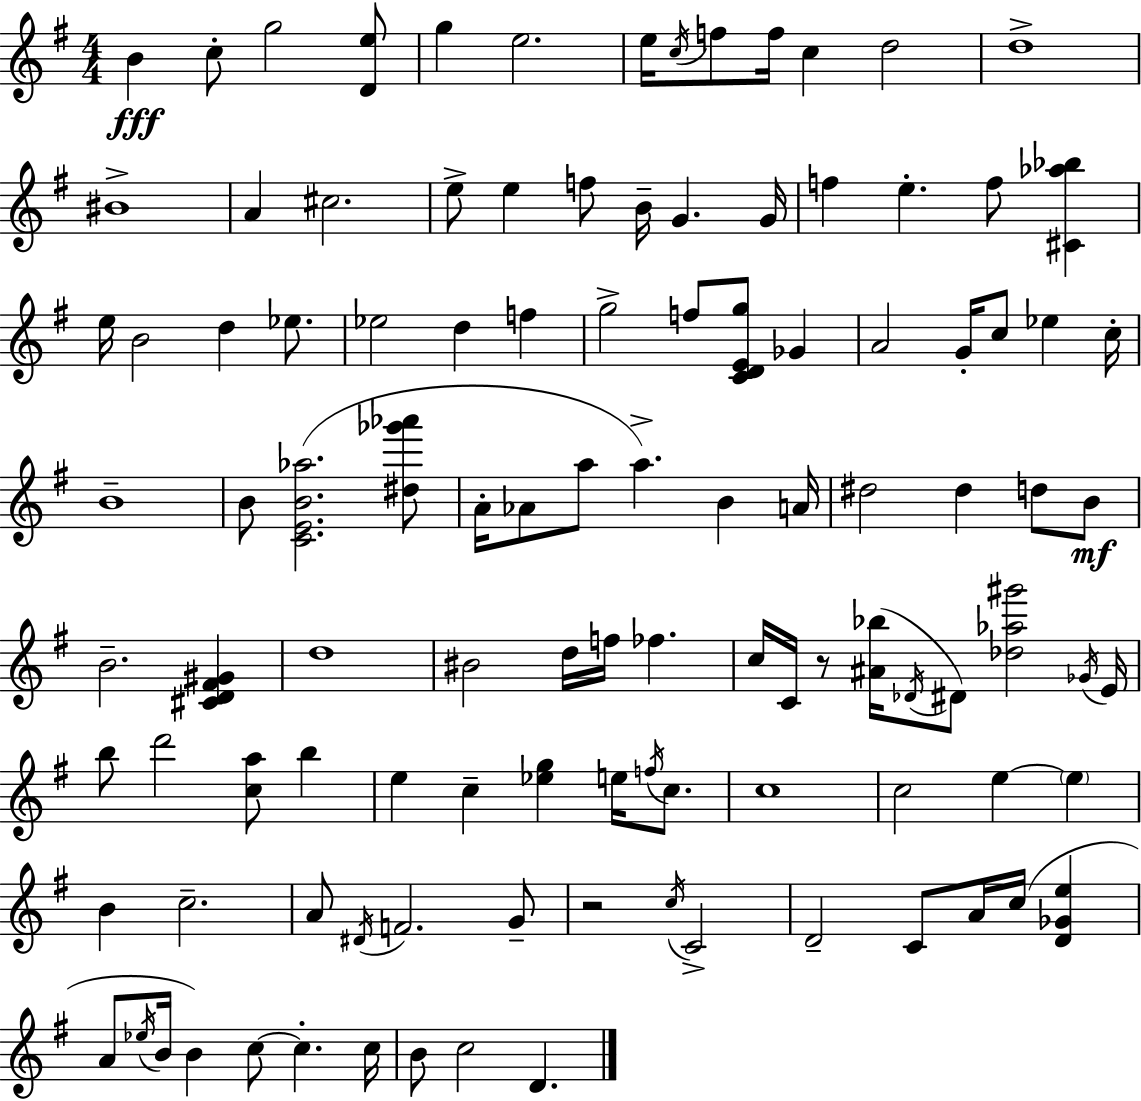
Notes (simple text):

B4/q C5/e G5/h [D4,E5]/e G5/q E5/h. E5/s {C5/s} F5/e F5/s C5/q D5/h D5/w B#4/w A4/q C#5/h. E5/e E5/q F5/e B4/s G4/q. G4/s F5/q E5/q. F5/e [C#4,Ab5,Bb5]/q E5/s B4/h D5/q Eb5/e. Eb5/h D5/q F5/q G5/h F5/e [C4,D4,E4,G5]/e Gb4/q A4/h G4/s C5/e Eb5/q C5/s B4/w B4/e [C4,E4,B4,Ab5]/h. [D#5,Gb6,Ab6]/e A4/s Ab4/e A5/e A5/q. B4/q A4/s D#5/h D#5/q D5/e B4/e B4/h. [C#4,D4,F#4,G#4]/q D5/w B#4/h D5/s F5/s Fb5/q. C5/s C4/s R/e [A#4,Bb5]/s {Db4/s} D#4/e [Db5,Ab5,G#6]/h {Gb4/s} E4/s B5/e D6/h [C5,A5]/e B5/q E5/q C5/q [Eb5,G5]/q E5/s {F5/s} C5/e. C5/w C5/h E5/q E5/q B4/q C5/h. A4/e {D#4/s} F4/h. G4/e R/h {C5/s} C4/h D4/h C4/e A4/s C5/s [D4,Gb4,E5]/q A4/e {Eb5/s} B4/s B4/q C5/e C5/q. C5/s B4/e C5/h D4/q.